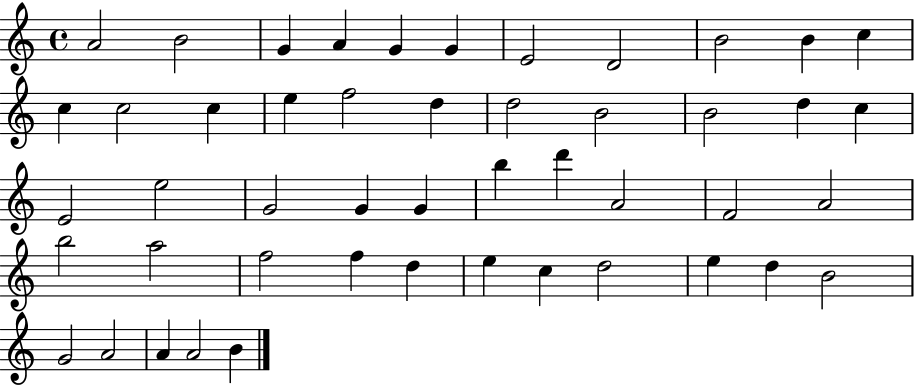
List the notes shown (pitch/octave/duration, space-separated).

A4/h B4/h G4/q A4/q G4/q G4/q E4/h D4/h B4/h B4/q C5/q C5/q C5/h C5/q E5/q F5/h D5/q D5/h B4/h B4/h D5/q C5/q E4/h E5/h G4/h G4/q G4/q B5/q D6/q A4/h F4/h A4/h B5/h A5/h F5/h F5/q D5/q E5/q C5/q D5/h E5/q D5/q B4/h G4/h A4/h A4/q A4/h B4/q